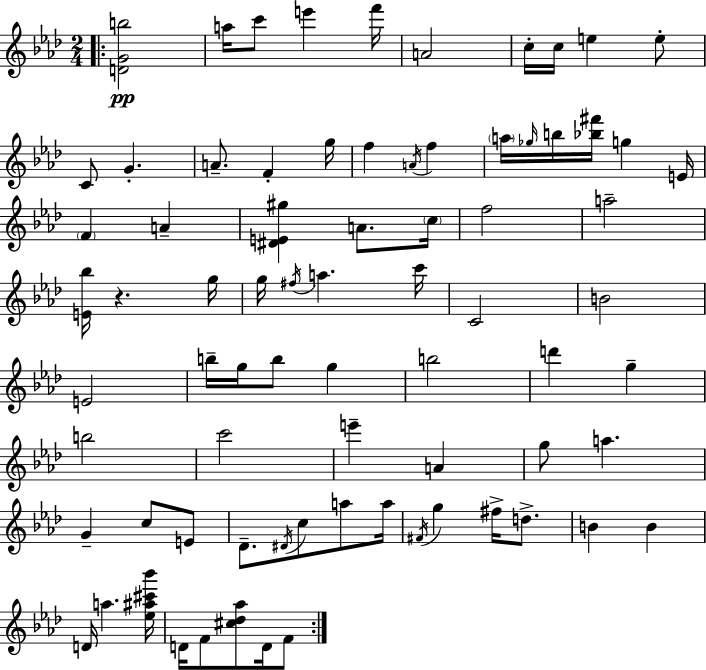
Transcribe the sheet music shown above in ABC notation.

X:1
T:
M:2/4
L:1/8
K:Fm
|: !pp![=DG=b]4 | =a/2 c' =e'2 f'/2 | =A4 | .c/2 c/2 =e2 .=e |
C .G3 | !tenuto!=A3/2 .F2 g/2 | f2 {/=A/2} f2 | =a/2 {_g/2} =b/2 [_b^f']/2 =g2 =E/2 |
F2 !tenuto!=A2 | [^D=E^g]2 =A3/2 c/2 | f4 | !tenuto!=a4 |
[=Eb]/2 z3 g/2 | g/2 {/^f/2} =a3 c'/2 | C4 | =B4 |
=E4 | !tenuto!=b/2 g/2 =b g2 | =b4 | =d'2 !tenuto!g2 |
=b4 | c'4 | !tenuto!=e'2 =A2 | g =a3 |
!tenuto!G2 c =E | !tenuto!D3/2 {/^D/2} c =a =a/2 | {/^F/2} g2 !accent!^f/2 !accent!=d3/2 | =B2 =B2 |
=D/2 =a3 [e^a^c'b']/2 | =D/2 F [^c_da] =D/2 F :|